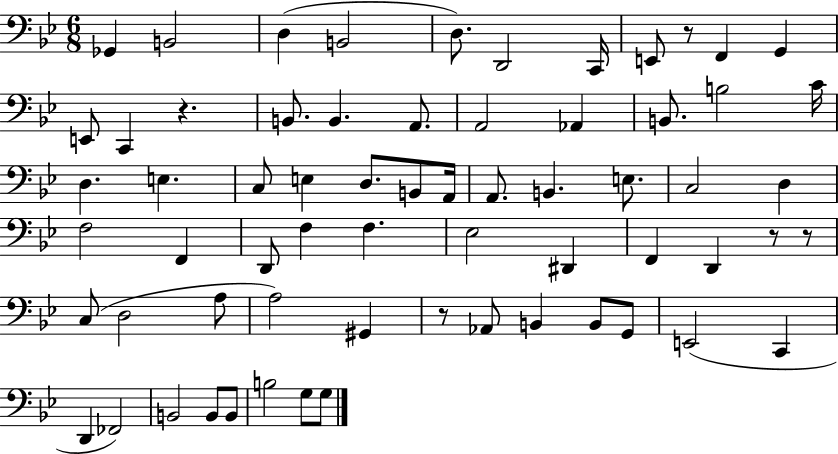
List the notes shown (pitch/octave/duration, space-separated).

Gb2/q B2/h D3/q B2/h D3/e. D2/h C2/s E2/e R/e F2/q G2/q E2/e C2/q R/q. B2/e. B2/q. A2/e. A2/h Ab2/q B2/e. B3/h C4/s D3/q. E3/q. C3/e E3/q D3/e. B2/e A2/s A2/e. B2/q. E3/e. C3/h D3/q F3/h F2/q D2/e F3/q F3/q. Eb3/h D#2/q F2/q D2/q R/e R/e C3/e D3/h A3/e A3/h G#2/q R/e Ab2/e B2/q B2/e G2/e E2/h C2/q D2/q Fb2/h B2/h B2/e B2/e B3/h G3/e G3/e